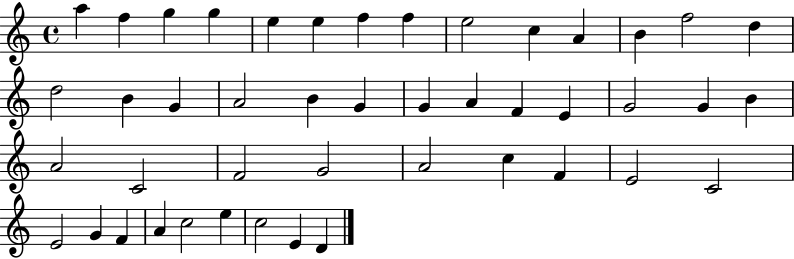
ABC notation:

X:1
T:
M:C
L:1/8
K:C
a2 f2 g2 g2 | e2 e2 f2 f2 | e4 c2 A2 | B2 f4 d2 |
d4 B2 G2 | A4 B2 G2 | G2 A2 F2 E2 | G4 G2 B2 |
A4 C4 | F4 G4 | A4 c2 F2 | E4 C4 |
E4 G2 F2 | A2 c4 e2 | c4 E2 D2 |]